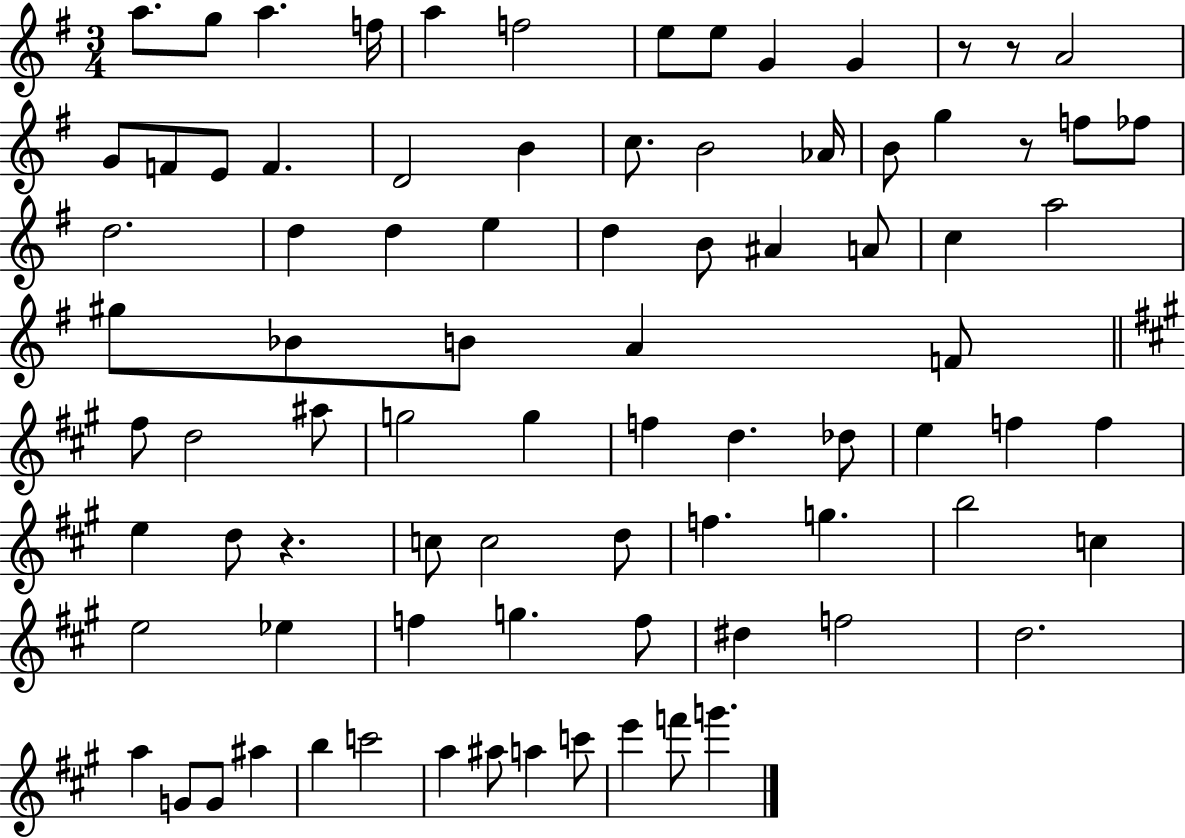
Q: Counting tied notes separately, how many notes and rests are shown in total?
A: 84